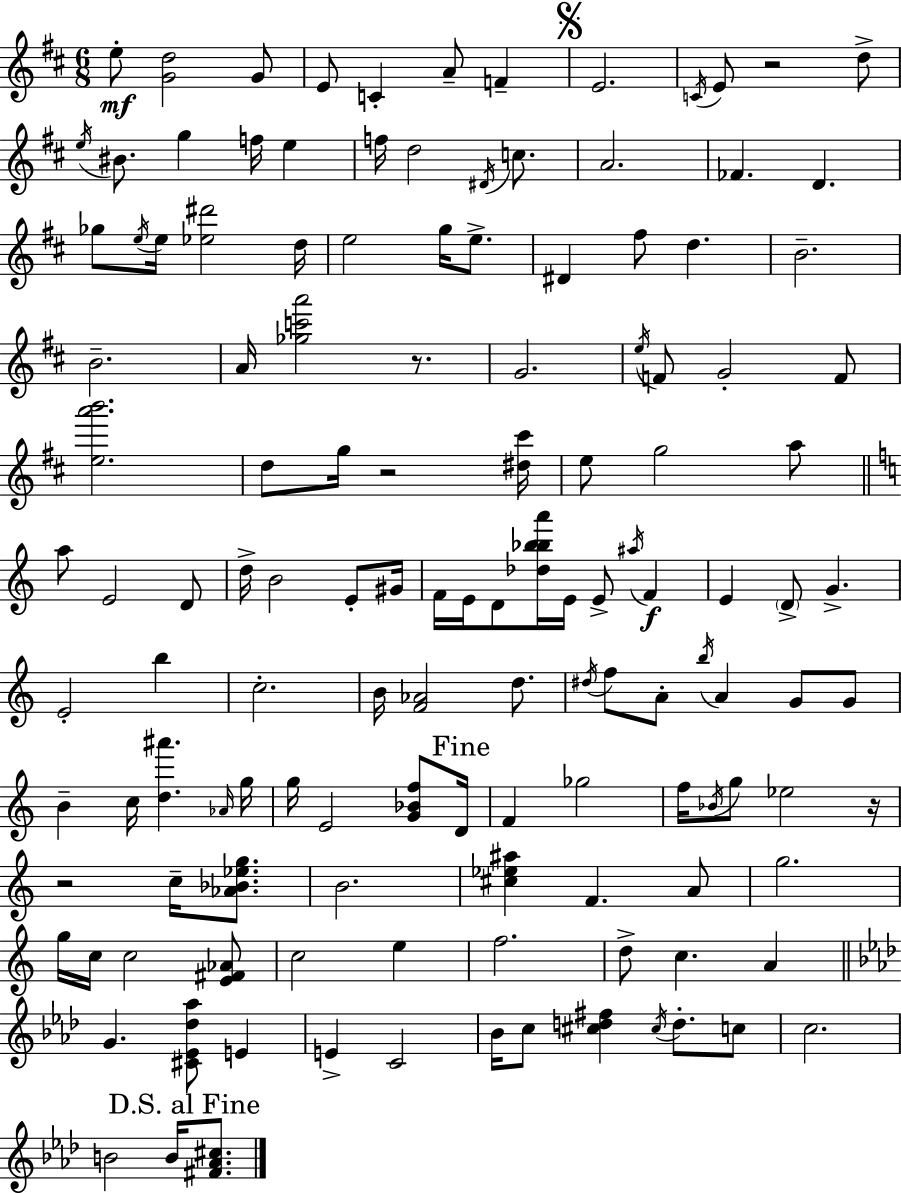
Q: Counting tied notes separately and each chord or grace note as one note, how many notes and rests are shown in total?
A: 133